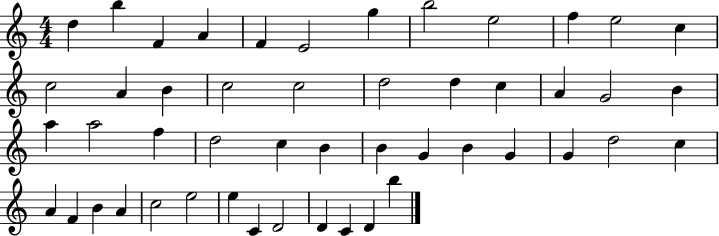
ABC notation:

X:1
T:
M:4/4
L:1/8
K:C
d2 b2 F2 A2 | F2 E4 g2 | b4 e4 | f2 e4 c2 |
c4 A2 B2 | c4 c4 | d4 d2 c2 | A2 G4 B2 |
a2 a4 f2 | d4 c2 B2 | B2 G2 B2 G2 | G2 d4 c2 |
A2 F2 B2 A2 | c4 e4 | e2 C2 D4 | D2 C2 D2 b2 |]